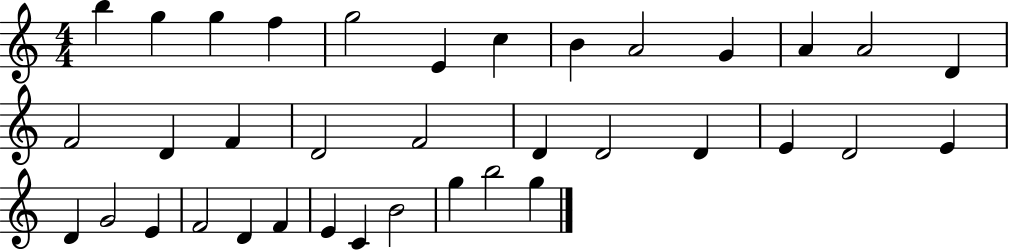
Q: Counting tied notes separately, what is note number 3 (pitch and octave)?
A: G5